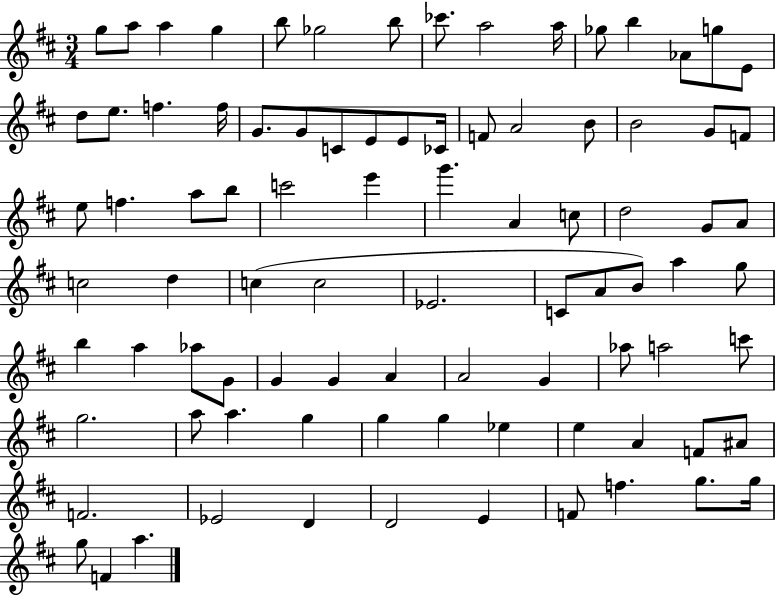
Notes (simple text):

G5/e A5/e A5/q G5/q B5/e Gb5/h B5/e Cb6/e. A5/h A5/s Gb5/e B5/q Ab4/e G5/e E4/e D5/e E5/e. F5/q. F5/s G4/e. G4/e C4/e E4/e E4/e Cb4/s F4/e A4/h B4/e B4/h G4/e F4/e E5/e F5/q. A5/e B5/e C6/h E6/q G6/q. A4/q C5/e D5/h G4/e A4/e C5/h D5/q C5/q C5/h Eb4/h. C4/e A4/e B4/e A5/q G5/e B5/q A5/q Ab5/e G4/e G4/q G4/q A4/q A4/h G4/q Ab5/e A5/h C6/e G5/h. A5/e A5/q. G5/q G5/q G5/q Eb5/q E5/q A4/q F4/e A#4/e F4/h. Eb4/h D4/q D4/h E4/q F4/e F5/q. G5/e. G5/s G5/e F4/q A5/q.